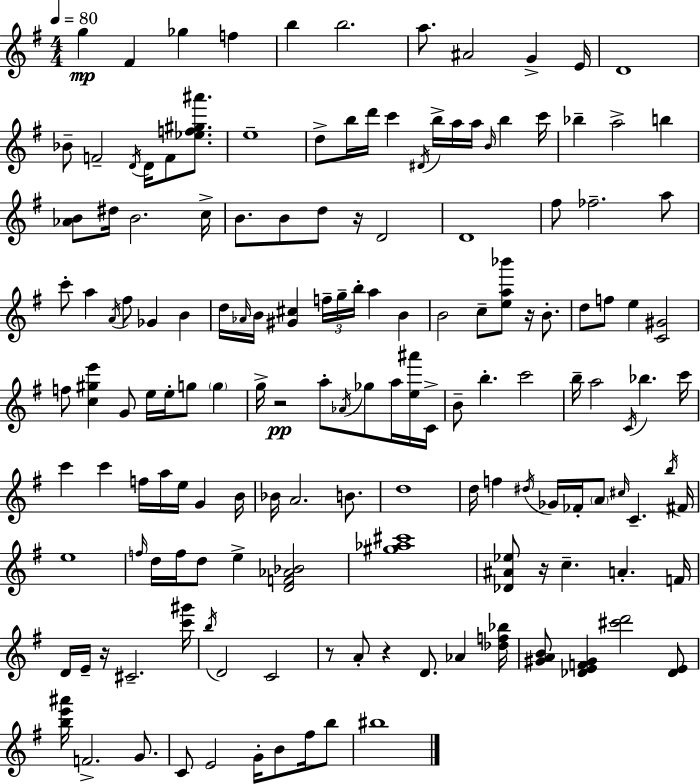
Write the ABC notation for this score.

X:1
T:
M:4/4
L:1/8
Q:1/4=80
K:G
!mp!g2 F2 _g2 =f2 | b2 b6 | a3/2 ^A4 !accent!G2 E/2 | D8 |
!tenuto!_B !tenuto!=F4 {/D/2} D/2 =F [_e=f^g^a']3/2 | !tenuto!e8 | !accent!d b/2 d'/2 c'2 {/^D/2} !accent!b/2 a/2 a/2 {B/2} b2 c'/2 | !tenuto!_b2 !accent!a4 =b2 |
[_AB] ^d/2 B6 !accent!c/2 | B3/2 B d z/2 D4 | D8 | f !tenuto!_f6 a |
.c' a2 {/A/2} f _G2 B2 | d/2 {_A/2} B/2 [^G^c]2 (3!tenuto!=f/2 !tenuto!=g/2 .b/2 =a2 B2 | B4 !tenuto!c [ea_b'] z/2 .=B3/2 | d =f e2 [C^G]4 |
=f [c^ge']2 =G e/2 .e/2 =g =g2 | !accent!g/2 !pp!z4 .a {/_A/2} _g =a/2 [e^a']/2 !accent!C/2 | !tenuto!B .b3 c'4 | !tenuto!b/2 a4 {/C/2} _b3 c'/2 |
c'2 c'2 =f/2 a/2 e/2 G2 B/2 | _B/2 A6 =B3/2 | d8 | d/2 =f2 {/^d/2} _G/2 ._F/2 A {^c/2} !tenuto!=C3 {/b/2} ^F/2 |
e8 | {=f/2} d/2 =f/2 d !accent!e2 [D=F_A_B]4 | [^g_a^c']8 | [_D^A_e] z/2 !tenuto!c3 .=A3 =F/2 |
D/2 !tenuto!E/2 z/2 !tenuto!^C6 [=c'^g']/2 | {/b/2} D4 C4 | z .A z2 D3/2 _A2 [_d=f_b]/2 | [^GAB] [_DE=F^G]2 [^c'=d']4 [_DE] |
[be'^a']/2 !accent!=F6 G3/2 | C E4 .G/2 B f/2 b | ^b8 |]